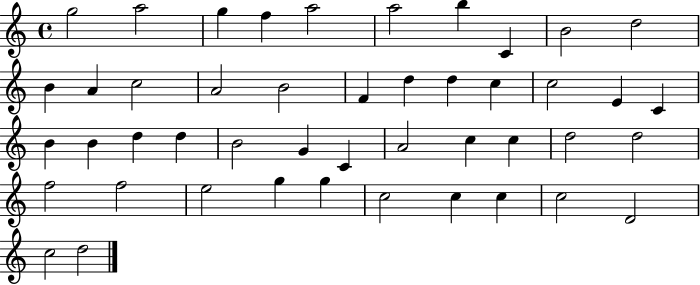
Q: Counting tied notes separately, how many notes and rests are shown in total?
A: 46